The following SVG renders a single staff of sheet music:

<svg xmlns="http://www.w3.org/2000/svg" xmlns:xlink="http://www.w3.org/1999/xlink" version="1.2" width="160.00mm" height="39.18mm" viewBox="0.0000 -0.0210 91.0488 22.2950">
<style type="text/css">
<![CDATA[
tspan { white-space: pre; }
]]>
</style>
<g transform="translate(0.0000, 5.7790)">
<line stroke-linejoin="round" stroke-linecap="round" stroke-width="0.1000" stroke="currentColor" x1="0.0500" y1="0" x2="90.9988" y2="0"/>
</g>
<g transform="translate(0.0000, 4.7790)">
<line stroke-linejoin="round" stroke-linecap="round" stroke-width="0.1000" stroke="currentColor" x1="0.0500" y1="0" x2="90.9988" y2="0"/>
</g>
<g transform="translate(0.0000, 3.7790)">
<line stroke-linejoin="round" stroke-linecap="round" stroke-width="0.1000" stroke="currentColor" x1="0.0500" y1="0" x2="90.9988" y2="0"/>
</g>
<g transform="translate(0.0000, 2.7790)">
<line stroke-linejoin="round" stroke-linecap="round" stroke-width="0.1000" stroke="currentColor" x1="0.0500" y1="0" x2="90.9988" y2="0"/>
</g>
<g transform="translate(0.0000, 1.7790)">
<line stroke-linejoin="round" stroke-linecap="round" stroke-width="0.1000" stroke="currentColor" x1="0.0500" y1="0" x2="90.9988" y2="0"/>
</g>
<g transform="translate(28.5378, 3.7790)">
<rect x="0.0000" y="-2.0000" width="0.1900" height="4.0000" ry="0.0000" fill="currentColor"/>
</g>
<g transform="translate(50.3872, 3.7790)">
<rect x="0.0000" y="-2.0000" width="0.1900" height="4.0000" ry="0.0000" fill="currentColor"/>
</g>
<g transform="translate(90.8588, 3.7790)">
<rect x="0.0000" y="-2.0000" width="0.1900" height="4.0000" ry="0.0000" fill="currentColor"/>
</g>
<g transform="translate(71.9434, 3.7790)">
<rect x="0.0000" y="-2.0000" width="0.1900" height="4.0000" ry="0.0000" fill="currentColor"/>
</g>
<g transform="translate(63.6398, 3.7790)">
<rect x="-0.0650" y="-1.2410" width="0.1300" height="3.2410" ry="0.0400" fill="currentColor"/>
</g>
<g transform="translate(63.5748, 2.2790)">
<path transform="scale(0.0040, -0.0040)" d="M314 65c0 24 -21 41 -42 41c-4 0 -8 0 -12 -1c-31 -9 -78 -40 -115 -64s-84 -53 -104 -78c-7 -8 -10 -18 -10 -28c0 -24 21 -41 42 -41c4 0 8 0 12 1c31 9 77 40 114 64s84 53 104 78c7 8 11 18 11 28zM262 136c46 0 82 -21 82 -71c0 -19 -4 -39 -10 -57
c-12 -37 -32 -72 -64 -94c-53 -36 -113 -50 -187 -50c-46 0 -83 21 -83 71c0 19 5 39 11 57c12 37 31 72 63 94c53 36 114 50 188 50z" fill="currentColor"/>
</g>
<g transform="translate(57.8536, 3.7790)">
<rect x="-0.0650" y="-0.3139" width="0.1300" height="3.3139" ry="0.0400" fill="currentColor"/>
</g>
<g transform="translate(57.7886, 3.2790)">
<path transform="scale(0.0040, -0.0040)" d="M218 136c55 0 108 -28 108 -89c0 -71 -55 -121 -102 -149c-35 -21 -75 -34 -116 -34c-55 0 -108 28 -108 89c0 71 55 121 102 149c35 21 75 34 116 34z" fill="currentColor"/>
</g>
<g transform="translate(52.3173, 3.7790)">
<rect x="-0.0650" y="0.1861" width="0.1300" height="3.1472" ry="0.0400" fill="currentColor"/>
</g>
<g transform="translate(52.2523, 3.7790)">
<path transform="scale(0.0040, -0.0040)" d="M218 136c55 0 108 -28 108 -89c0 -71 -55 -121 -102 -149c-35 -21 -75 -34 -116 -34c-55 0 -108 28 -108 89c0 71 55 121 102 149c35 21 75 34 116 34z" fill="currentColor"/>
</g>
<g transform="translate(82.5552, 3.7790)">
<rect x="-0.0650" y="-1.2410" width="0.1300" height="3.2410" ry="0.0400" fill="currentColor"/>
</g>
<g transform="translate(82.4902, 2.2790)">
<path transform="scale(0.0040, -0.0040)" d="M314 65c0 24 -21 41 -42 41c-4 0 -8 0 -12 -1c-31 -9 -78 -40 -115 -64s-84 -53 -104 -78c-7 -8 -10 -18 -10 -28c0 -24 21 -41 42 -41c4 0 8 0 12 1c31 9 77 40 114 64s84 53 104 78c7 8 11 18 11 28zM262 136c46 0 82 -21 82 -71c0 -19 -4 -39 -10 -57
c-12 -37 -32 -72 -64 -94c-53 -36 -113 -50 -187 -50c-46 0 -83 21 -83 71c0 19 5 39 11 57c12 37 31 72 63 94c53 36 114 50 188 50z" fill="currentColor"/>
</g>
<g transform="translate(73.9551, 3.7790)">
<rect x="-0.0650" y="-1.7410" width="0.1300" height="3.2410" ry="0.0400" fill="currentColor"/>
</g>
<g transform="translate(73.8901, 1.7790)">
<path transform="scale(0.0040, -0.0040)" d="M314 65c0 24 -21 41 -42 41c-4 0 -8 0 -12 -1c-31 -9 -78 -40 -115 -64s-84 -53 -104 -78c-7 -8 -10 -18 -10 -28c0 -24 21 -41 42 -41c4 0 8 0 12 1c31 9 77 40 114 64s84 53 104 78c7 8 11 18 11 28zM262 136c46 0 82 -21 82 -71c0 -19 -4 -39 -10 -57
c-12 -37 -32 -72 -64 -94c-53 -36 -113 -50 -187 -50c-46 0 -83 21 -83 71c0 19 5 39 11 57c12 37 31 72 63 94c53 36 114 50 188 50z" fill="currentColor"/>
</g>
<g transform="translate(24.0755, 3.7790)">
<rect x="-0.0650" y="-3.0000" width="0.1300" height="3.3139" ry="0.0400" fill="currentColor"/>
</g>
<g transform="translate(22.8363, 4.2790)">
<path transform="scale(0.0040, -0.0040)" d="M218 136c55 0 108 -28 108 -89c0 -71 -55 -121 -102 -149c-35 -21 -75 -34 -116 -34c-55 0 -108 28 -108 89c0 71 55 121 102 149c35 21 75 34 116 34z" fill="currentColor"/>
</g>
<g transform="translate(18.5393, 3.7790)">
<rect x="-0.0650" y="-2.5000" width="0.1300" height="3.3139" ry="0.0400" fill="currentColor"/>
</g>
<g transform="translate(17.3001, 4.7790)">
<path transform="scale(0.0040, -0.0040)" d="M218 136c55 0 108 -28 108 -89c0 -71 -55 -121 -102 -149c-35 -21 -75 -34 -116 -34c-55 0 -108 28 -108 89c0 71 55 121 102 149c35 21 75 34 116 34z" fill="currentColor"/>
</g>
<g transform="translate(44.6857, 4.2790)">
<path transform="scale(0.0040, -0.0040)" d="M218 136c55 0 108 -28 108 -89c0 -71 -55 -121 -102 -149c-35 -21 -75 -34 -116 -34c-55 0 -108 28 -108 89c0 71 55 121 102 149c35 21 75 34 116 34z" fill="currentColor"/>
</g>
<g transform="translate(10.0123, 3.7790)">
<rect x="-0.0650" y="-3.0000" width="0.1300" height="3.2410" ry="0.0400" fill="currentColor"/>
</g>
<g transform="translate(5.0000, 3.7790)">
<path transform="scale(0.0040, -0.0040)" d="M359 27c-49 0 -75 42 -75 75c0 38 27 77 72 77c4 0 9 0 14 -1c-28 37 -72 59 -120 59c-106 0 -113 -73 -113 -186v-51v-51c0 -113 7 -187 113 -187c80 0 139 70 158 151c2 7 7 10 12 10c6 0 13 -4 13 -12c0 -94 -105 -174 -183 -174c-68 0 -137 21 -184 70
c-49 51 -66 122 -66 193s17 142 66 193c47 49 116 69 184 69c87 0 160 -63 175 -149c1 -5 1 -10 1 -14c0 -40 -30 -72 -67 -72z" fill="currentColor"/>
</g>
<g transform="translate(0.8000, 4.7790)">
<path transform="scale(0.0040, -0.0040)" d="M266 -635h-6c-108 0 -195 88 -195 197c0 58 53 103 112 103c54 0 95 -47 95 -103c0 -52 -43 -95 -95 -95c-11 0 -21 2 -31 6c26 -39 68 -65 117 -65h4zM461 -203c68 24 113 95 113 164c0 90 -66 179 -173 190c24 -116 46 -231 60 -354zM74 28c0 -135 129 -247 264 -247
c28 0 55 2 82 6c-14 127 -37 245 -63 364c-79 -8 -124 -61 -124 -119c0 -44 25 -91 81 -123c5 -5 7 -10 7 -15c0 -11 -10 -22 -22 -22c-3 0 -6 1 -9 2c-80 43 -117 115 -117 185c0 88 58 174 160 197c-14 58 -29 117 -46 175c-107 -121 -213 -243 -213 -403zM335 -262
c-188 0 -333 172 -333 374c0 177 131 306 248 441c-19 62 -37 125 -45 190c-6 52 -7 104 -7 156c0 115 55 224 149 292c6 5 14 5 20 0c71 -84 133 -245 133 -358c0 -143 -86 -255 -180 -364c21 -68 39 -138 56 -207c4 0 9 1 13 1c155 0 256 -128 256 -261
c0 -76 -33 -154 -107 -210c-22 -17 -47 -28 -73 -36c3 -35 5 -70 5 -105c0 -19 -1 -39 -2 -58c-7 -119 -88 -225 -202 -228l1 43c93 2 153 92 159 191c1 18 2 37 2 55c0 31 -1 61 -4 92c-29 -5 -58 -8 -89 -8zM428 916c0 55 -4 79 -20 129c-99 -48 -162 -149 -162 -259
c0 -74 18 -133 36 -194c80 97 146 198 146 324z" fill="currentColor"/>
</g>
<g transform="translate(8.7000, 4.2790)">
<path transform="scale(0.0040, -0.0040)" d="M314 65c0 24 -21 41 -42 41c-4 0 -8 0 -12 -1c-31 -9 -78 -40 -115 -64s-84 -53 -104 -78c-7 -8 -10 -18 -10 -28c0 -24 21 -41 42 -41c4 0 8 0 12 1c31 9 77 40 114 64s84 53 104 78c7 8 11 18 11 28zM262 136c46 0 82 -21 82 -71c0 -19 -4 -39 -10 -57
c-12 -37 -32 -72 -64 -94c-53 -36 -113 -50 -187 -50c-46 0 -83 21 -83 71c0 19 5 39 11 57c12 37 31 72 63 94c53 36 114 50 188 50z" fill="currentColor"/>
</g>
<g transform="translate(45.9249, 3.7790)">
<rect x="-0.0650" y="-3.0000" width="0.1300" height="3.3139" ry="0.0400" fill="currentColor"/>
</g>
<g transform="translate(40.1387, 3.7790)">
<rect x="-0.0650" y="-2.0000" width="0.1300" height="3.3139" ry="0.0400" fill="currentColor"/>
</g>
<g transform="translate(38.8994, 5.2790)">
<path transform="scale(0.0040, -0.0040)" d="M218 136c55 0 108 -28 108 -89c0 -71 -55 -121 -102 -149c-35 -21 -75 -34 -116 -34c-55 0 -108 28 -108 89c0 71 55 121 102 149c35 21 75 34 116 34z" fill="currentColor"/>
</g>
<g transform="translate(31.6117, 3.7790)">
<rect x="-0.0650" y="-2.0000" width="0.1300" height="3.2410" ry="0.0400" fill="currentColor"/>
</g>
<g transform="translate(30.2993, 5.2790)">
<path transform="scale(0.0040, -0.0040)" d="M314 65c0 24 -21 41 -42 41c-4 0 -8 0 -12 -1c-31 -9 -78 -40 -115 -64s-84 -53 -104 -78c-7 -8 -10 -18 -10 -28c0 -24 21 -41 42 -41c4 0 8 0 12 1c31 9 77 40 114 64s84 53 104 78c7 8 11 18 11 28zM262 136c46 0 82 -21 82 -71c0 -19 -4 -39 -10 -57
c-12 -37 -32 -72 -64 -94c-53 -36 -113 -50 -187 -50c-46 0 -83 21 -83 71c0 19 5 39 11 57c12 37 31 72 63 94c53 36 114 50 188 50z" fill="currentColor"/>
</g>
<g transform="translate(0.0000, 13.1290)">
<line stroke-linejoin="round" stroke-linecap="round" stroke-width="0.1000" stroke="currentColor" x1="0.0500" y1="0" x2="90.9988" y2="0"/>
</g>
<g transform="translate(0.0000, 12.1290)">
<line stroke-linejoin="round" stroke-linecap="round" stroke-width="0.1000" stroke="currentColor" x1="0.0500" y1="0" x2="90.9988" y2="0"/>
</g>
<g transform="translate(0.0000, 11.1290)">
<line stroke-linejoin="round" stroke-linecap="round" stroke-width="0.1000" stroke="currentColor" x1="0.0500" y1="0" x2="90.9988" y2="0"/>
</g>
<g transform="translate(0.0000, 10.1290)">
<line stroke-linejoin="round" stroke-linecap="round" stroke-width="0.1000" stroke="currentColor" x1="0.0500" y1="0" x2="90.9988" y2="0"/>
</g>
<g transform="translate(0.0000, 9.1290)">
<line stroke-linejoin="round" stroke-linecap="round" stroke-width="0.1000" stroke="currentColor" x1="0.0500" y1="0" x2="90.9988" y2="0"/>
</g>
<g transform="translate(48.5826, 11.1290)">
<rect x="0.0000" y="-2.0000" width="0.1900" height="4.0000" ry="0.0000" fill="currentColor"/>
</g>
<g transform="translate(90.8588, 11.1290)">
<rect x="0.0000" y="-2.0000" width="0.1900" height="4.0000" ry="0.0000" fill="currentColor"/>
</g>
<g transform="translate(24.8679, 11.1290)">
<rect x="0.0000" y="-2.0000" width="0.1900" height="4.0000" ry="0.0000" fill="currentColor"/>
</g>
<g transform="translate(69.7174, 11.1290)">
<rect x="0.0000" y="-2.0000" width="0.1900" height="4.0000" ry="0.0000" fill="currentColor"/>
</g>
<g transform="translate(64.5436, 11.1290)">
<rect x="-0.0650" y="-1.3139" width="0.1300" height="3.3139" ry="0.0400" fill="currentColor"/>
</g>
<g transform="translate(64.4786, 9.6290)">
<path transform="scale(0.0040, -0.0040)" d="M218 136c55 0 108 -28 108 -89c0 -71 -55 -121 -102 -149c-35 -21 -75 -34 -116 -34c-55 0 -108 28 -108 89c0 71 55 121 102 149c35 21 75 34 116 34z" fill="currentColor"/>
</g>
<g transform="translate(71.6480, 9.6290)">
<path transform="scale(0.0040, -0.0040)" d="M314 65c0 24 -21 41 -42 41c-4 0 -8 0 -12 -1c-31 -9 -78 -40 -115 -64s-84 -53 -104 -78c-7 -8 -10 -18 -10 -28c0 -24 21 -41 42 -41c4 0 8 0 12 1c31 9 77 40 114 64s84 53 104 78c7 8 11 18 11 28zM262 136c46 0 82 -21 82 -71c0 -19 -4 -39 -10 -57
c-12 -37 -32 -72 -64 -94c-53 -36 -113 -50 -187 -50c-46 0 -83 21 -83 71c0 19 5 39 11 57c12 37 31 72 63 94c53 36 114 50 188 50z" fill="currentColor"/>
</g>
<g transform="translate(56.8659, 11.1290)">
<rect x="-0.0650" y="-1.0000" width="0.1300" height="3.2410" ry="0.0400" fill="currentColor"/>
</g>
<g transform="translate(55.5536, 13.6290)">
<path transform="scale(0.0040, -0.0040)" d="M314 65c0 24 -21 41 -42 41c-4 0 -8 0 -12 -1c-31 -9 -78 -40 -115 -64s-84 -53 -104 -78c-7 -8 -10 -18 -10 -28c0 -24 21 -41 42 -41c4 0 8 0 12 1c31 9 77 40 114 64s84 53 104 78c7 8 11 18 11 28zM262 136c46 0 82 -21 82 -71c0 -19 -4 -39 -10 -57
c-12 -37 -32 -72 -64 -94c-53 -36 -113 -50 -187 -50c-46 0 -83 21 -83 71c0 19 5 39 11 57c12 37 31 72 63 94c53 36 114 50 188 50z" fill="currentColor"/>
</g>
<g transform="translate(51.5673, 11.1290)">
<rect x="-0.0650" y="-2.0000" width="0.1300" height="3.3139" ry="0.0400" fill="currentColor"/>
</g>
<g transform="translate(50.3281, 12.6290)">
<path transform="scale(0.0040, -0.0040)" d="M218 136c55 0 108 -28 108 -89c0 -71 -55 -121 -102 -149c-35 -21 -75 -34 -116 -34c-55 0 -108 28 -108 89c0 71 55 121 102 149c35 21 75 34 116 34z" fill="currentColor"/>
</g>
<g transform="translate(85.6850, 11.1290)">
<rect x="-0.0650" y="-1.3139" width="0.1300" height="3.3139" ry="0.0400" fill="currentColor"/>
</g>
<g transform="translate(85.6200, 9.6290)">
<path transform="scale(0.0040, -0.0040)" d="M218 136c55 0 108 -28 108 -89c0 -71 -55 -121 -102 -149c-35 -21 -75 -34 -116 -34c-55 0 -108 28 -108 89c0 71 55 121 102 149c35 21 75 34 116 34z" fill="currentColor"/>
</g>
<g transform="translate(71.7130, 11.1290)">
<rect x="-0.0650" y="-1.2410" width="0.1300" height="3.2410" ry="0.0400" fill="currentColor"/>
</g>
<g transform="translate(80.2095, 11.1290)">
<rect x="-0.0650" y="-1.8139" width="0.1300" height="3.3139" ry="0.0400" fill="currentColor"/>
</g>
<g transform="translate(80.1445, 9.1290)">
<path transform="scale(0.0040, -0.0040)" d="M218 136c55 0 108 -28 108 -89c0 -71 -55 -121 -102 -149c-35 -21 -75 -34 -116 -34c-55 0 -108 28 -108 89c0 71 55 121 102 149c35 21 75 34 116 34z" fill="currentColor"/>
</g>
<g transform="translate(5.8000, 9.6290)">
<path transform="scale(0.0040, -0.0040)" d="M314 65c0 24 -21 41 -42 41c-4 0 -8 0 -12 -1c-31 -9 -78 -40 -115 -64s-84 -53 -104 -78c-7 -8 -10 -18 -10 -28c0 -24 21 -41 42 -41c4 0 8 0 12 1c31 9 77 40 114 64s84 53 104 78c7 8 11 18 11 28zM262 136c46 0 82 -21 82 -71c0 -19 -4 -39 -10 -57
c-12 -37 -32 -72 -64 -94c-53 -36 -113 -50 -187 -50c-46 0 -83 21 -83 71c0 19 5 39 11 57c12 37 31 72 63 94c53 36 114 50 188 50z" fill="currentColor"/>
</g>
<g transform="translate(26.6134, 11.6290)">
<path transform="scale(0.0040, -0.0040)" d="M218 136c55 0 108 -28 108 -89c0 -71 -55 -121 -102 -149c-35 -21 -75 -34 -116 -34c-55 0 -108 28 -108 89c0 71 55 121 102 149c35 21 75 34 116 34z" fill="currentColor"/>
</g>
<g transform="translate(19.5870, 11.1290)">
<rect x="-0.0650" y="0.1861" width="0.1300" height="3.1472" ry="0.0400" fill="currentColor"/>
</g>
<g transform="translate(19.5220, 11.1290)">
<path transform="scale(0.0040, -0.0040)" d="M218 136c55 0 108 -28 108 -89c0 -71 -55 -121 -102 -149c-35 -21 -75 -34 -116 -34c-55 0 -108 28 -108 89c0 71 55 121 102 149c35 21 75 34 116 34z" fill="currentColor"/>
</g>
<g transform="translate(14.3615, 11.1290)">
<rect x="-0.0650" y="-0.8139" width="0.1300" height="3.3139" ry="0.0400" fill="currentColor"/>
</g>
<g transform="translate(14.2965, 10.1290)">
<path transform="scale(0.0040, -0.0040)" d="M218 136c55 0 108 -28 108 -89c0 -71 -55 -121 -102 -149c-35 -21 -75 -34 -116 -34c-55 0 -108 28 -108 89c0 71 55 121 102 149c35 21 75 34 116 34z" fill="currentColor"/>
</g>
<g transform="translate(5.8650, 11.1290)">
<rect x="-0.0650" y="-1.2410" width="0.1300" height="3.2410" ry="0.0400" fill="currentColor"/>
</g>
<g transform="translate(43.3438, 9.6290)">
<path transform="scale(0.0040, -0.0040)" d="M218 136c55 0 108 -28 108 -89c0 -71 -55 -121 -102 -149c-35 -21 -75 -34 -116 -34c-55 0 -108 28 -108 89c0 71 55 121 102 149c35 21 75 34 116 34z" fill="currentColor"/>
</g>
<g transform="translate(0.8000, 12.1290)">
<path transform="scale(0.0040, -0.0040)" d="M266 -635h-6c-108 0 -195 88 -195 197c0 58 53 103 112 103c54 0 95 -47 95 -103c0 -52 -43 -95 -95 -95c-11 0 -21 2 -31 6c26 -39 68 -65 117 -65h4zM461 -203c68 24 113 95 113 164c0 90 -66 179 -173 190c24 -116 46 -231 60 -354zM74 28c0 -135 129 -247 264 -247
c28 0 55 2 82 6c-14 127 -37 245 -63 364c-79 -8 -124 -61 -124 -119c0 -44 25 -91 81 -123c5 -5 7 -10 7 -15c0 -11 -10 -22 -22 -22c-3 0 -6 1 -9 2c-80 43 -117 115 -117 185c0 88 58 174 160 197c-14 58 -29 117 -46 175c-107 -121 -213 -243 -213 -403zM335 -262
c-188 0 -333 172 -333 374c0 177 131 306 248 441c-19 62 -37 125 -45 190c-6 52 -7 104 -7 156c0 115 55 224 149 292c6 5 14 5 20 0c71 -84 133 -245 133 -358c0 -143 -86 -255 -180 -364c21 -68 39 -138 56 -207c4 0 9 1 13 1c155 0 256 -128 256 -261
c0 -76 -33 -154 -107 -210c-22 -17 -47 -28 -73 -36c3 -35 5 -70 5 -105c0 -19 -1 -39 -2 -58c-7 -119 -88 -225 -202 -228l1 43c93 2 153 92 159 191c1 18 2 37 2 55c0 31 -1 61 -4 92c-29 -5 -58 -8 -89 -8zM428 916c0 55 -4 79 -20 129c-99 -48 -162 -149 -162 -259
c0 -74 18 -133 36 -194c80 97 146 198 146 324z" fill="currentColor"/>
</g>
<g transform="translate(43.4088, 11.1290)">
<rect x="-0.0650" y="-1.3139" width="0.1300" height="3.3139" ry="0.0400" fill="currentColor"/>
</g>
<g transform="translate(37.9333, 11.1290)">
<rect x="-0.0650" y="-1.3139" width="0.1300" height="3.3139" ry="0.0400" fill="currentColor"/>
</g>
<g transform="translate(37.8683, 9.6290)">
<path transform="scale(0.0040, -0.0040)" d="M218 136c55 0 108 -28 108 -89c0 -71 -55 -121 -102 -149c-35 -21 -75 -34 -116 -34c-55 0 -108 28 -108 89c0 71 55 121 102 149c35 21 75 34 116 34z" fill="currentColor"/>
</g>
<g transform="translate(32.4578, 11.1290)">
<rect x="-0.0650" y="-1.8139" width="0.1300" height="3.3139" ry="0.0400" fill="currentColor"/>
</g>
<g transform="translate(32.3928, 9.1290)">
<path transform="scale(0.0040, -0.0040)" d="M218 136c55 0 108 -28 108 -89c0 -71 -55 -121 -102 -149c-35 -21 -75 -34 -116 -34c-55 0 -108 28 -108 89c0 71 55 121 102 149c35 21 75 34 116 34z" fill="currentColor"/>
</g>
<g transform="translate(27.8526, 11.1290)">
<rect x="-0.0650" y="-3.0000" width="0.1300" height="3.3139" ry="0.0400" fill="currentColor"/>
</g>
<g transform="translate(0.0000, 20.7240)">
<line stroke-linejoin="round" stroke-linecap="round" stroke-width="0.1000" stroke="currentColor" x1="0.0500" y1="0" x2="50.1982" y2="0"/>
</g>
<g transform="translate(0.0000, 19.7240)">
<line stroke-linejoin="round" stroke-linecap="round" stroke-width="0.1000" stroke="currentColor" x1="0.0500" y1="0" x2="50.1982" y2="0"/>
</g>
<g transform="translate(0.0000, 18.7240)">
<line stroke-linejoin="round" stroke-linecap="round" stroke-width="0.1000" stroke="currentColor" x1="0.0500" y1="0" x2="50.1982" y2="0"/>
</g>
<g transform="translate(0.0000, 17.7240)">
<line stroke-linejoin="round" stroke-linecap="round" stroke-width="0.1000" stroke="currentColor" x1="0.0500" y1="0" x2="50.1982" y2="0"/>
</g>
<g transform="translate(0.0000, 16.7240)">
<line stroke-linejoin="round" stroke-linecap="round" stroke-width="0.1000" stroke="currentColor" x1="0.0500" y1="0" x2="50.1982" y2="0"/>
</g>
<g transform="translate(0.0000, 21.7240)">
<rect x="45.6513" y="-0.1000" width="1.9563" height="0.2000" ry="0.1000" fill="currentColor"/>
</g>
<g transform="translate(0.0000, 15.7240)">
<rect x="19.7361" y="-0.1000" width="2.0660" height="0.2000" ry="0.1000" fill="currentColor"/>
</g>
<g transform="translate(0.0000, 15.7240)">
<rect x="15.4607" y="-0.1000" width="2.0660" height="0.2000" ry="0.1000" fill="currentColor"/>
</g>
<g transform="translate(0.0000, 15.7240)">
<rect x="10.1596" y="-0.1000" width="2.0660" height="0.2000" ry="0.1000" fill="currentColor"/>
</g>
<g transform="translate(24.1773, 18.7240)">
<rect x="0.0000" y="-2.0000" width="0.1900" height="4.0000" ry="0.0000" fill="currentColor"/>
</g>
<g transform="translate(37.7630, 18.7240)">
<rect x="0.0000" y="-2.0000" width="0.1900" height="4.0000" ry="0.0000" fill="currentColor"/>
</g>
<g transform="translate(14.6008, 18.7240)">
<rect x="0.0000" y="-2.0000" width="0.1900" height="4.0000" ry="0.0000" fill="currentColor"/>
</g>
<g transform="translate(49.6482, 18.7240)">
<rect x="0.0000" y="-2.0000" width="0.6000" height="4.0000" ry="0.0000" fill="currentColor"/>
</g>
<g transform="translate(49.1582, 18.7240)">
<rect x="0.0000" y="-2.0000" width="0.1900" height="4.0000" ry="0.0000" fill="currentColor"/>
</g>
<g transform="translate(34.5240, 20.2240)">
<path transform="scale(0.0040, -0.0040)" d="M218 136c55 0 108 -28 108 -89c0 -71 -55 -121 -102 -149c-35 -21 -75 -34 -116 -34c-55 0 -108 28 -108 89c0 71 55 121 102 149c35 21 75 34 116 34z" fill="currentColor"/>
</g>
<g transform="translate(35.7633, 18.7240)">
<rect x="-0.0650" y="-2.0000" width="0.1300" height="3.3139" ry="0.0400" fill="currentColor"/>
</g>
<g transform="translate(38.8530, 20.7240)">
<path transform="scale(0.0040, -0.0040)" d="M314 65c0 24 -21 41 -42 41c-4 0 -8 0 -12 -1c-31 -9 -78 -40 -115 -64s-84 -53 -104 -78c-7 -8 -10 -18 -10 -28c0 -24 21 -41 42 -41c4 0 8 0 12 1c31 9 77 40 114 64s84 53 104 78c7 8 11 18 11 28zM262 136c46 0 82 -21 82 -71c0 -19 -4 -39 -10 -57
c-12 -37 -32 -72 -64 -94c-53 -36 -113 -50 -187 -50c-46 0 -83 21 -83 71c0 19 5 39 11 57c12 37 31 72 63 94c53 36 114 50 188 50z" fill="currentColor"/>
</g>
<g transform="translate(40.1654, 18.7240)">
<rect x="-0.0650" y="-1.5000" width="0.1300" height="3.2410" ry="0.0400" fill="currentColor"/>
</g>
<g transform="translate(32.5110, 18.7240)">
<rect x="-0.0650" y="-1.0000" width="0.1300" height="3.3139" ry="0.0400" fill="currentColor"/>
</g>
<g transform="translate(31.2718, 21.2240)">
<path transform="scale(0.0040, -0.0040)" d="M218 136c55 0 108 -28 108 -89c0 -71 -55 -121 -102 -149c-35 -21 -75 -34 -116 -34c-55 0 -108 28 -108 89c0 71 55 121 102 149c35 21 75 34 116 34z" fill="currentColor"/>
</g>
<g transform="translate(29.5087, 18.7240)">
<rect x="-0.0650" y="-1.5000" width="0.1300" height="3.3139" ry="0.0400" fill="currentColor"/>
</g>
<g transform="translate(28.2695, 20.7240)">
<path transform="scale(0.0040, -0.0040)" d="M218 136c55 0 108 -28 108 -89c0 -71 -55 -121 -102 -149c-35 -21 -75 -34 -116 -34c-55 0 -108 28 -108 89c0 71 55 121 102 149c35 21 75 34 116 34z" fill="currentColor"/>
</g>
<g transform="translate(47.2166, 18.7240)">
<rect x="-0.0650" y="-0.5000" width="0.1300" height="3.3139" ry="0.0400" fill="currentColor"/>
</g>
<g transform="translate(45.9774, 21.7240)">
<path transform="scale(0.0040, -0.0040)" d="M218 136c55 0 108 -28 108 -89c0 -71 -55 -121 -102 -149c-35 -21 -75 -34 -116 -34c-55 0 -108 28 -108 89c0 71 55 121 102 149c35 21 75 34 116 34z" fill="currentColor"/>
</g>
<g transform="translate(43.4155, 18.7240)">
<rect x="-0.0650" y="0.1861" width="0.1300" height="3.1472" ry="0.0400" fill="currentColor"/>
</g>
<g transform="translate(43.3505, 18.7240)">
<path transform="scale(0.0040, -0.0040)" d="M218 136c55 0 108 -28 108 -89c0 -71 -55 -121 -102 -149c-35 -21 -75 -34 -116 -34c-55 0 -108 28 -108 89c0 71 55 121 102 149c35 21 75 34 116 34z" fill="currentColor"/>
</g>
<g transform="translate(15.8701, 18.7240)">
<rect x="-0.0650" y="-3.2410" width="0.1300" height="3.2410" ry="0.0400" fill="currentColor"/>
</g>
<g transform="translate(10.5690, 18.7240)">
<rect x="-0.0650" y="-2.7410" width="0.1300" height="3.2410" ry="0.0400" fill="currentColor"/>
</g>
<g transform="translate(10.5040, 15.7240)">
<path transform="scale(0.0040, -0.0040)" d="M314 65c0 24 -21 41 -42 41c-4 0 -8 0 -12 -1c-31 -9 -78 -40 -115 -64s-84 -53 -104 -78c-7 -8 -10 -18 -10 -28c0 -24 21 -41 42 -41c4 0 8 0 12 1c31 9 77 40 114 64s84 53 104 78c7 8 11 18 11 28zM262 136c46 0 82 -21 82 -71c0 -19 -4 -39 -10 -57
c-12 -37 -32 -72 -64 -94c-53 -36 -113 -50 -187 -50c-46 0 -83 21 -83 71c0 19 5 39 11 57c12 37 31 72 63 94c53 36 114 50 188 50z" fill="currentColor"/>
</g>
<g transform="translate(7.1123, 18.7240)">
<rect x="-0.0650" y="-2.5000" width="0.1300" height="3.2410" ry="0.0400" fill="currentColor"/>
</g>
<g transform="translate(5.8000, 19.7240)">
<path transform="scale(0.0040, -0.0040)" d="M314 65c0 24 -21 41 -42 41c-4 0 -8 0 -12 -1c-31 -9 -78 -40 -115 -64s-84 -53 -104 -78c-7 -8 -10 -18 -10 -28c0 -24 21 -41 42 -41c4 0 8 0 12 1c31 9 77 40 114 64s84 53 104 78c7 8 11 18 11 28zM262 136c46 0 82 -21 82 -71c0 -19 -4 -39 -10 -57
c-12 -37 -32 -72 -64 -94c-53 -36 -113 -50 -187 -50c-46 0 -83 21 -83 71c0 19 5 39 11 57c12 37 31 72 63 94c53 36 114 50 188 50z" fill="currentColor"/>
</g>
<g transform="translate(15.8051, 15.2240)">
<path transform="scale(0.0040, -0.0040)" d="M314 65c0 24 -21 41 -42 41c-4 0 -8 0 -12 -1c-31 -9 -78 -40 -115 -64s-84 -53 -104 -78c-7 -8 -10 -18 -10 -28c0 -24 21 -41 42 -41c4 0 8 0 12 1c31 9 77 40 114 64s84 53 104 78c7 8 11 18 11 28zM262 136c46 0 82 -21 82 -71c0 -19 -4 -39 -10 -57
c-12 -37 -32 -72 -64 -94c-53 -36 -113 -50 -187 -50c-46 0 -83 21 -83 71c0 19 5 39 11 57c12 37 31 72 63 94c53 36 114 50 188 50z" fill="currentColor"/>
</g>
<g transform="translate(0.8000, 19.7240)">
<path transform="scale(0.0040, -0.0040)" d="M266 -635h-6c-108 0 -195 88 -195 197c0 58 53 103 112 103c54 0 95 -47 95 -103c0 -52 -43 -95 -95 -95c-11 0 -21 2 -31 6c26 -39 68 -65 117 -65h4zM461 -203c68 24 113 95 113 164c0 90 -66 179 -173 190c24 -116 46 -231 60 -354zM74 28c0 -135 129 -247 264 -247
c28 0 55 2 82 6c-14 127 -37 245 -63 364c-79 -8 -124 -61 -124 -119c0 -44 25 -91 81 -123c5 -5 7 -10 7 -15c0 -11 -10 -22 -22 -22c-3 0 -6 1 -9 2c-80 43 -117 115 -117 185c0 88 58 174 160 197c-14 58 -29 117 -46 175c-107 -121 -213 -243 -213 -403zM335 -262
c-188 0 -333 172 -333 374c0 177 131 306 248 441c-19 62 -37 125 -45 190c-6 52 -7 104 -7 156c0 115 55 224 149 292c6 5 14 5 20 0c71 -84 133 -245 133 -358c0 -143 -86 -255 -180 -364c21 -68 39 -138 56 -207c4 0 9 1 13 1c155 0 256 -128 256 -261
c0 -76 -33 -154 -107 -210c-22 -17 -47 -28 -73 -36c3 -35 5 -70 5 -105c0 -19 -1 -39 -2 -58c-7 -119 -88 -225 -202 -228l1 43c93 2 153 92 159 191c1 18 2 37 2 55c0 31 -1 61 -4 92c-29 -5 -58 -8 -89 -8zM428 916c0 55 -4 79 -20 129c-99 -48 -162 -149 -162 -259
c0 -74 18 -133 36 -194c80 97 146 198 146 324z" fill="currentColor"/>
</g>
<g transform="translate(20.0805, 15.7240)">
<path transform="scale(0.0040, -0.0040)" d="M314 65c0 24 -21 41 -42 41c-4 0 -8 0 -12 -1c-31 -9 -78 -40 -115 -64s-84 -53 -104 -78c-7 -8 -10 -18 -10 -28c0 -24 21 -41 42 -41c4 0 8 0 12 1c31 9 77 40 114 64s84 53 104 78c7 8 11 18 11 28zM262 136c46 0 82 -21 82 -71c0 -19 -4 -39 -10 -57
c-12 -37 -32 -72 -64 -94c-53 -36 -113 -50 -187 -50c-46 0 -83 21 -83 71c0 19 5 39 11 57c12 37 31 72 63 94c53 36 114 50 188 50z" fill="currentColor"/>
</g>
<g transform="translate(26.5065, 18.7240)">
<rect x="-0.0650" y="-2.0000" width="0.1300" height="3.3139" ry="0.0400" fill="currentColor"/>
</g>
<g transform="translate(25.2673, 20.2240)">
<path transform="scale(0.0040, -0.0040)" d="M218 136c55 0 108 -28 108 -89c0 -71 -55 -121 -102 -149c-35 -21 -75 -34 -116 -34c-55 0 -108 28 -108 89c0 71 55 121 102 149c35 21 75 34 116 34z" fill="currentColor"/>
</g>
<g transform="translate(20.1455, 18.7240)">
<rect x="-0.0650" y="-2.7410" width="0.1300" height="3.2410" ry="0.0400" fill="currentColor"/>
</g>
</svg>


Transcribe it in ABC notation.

X:1
T:
M:C
L:1/8
K:C
A4 G2 A2 | F4 F2 A2 | B2 c2 e4 | f4 e4 |
e4 d2 B2 | A2 f2 e2 e2 | F2 D4 e2 | e4 f2 e2 |
G4 a4 | b4 a4 | F2 E2 D2 F2 | E4 B2 C2 |]